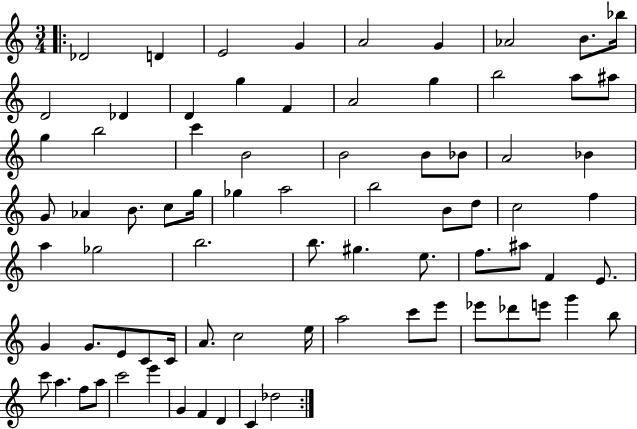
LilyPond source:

{
  \clef treble
  \numericTimeSignature
  \time 3/4
  \key c \major
  \repeat volta 2 { \bar ".|:" des'2 d'4 | e'2 g'4 | a'2 g'4 | aes'2 b'8. bes''16 | \break d'2 des'4 | d'4 g''4 f'4 | a'2 g''4 | b''2 a''8 ais''8 | \break g''4 b''2 | c'''4 b'2 | b'2 b'8 bes'8 | a'2 bes'4 | \break g'8 aes'4 b'8. c''8 g''16 | ges''4 a''2 | b''2 b'8 d''8 | c''2 f''4 | \break a''4 ges''2 | b''2. | b''8. gis''4. e''8. | f''8. ais''8 f'4 e'8. | \break g'4 g'8. e'8 c'8 c'16 | a'8. c''2 e''16 | a''2 c'''8 e'''8 | ees'''8 des'''8 e'''8 g'''4 b''8 | \break c'''8 a''4. f''8 a''8 | c'''2 e'''4 | g'4 f'4 d'4 | c'4 des''2 | \break }
}